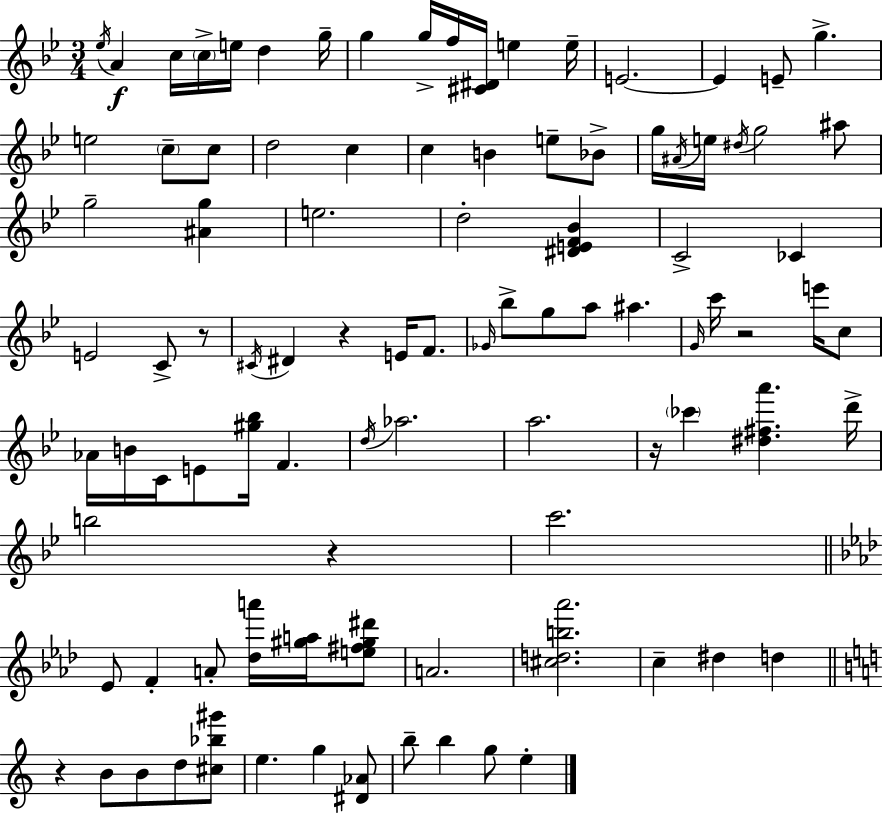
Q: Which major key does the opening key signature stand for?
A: Bb major